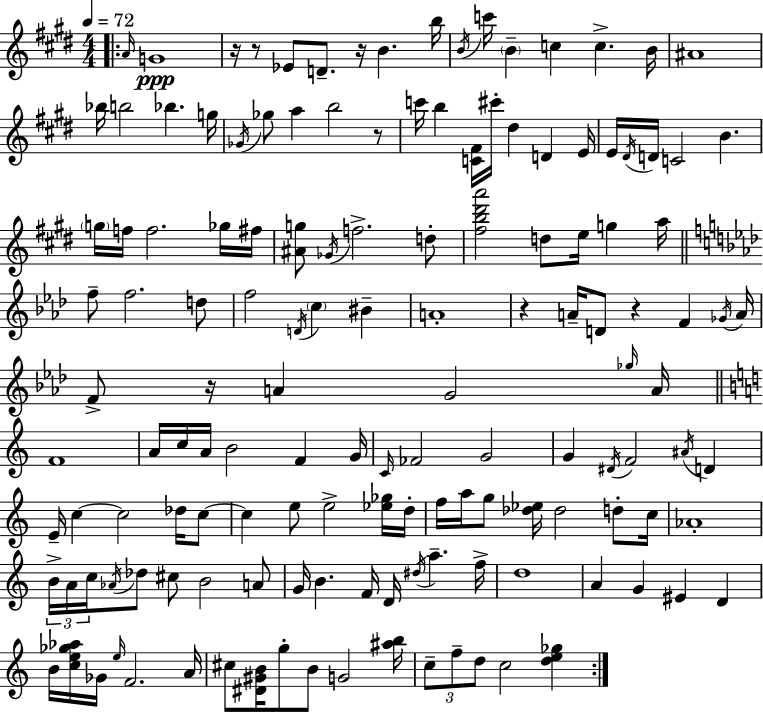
{
  \clef treble
  \numericTimeSignature
  \time 4/4
  \key e \major
  \tempo 4 = 72
  \repeat volta 2 { \bar ".|:" \grace { a'16 }\ppp g'1 | r16 r8 ees'8 d'8.-- r16 b'4. b''16 | \acciaccatura { b'16 } c'''16 \parenthesize b'4-- c''4 c''4.-> b'16 | ais'1 | \break bes''16 b''2 bes''4. g''16 | \acciaccatura { ges'16 } ges''8 a''4 b''2 r8 | c'''16 b''4 <c' fis'>16 cis'''16-. dis''4 d'4 e'16 | e'16 \acciaccatura { dis'16 } d'16 c'2 b'4. | \break \parenthesize g''16 f''16 f''2. ges''16 fis''16 | <ais' g''>8 \acciaccatura { ges'16 } f''2.-> d''8-. | <fis'' b'' dis''' a'''>2 d''8 e''16 g''4 a''16 | \bar "||" \break \key aes \major f''8-- f''2. d''8 | f''2 \acciaccatura { d'16 } \parenthesize c''4 bis'4-- | a'1-. | r4 a'16-- d'8 r4 f'4 \acciaccatura { ges'16 } a'16 | \break f'8-> r16 a'4 g'2 \grace { ges''16 } a'16 | \bar "||" \break \key c \major f'1 | a'16 c''16 a'16 b'2 f'4 g'16 | \grace { c'16 } fes'2 g'2 | g'4 \acciaccatura { dis'16 } f'2 \acciaccatura { ais'16 } d'4 | \break e'16-- c''4~ c''2 des''16 c''8~ | c''4 e''8 e''2-> <ees'' ges''>16 d''16-. | f''16 a''16 g''8 <des'' ees''>16 des''2 d''8-. c''16 | aes'1-. | \break \tuplet 3/2 { b'16-> a'16 c''16 } \acciaccatura { aes'16 } des''8 cis''8 b'2 a'8 | g'16 b'4. f'16 d'16 \acciaccatura { dis''16 } a''4.-- f''16-> | d''1 | a'4 g'4 eis'4 d'4 | \break b'16 <c'' e'' ges'' aes''>16 ges'16 \grace { e''16 } f'2. a'16 | cis''8 <dis' gis' b'>16 g''8-. b'8 g'2 <ais'' b''>16 | \tuplet 3/2 { c''8-- f''8-- d''8 } c''2 <d'' e'' ges''>4 | }
}